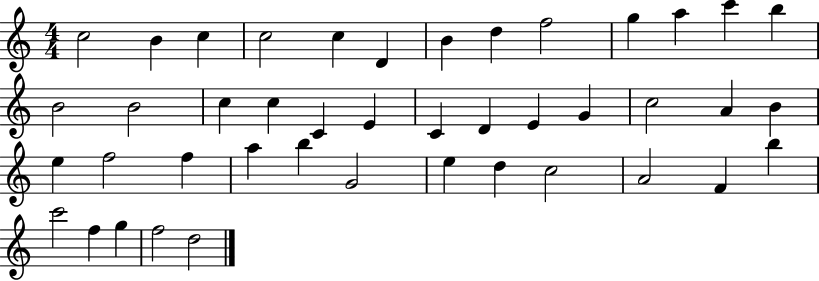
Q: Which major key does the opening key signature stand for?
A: C major